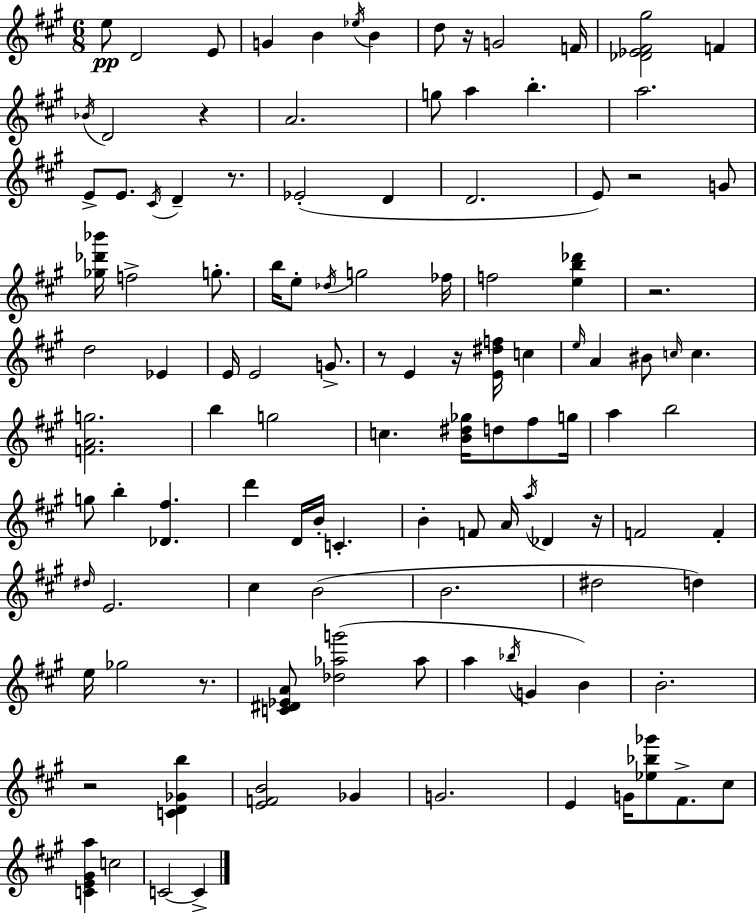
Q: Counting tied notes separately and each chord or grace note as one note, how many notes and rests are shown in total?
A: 115